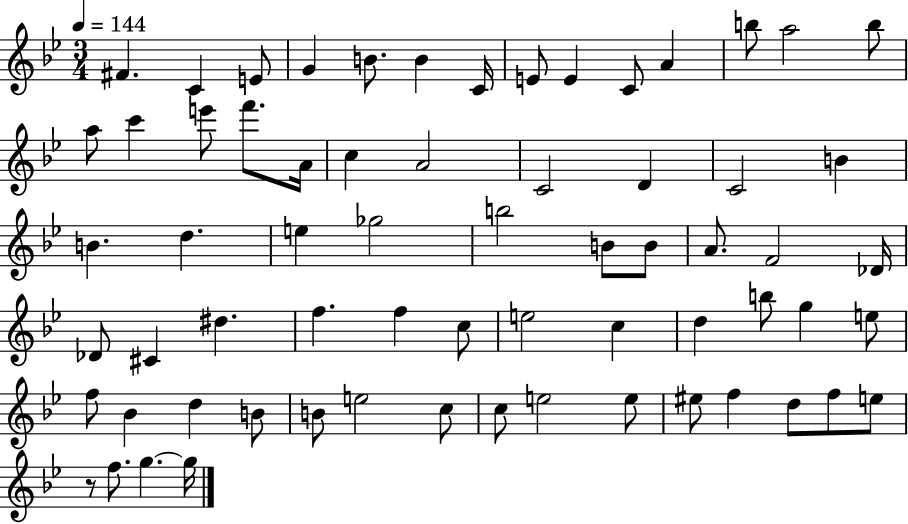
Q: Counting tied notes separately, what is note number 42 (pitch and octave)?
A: E5